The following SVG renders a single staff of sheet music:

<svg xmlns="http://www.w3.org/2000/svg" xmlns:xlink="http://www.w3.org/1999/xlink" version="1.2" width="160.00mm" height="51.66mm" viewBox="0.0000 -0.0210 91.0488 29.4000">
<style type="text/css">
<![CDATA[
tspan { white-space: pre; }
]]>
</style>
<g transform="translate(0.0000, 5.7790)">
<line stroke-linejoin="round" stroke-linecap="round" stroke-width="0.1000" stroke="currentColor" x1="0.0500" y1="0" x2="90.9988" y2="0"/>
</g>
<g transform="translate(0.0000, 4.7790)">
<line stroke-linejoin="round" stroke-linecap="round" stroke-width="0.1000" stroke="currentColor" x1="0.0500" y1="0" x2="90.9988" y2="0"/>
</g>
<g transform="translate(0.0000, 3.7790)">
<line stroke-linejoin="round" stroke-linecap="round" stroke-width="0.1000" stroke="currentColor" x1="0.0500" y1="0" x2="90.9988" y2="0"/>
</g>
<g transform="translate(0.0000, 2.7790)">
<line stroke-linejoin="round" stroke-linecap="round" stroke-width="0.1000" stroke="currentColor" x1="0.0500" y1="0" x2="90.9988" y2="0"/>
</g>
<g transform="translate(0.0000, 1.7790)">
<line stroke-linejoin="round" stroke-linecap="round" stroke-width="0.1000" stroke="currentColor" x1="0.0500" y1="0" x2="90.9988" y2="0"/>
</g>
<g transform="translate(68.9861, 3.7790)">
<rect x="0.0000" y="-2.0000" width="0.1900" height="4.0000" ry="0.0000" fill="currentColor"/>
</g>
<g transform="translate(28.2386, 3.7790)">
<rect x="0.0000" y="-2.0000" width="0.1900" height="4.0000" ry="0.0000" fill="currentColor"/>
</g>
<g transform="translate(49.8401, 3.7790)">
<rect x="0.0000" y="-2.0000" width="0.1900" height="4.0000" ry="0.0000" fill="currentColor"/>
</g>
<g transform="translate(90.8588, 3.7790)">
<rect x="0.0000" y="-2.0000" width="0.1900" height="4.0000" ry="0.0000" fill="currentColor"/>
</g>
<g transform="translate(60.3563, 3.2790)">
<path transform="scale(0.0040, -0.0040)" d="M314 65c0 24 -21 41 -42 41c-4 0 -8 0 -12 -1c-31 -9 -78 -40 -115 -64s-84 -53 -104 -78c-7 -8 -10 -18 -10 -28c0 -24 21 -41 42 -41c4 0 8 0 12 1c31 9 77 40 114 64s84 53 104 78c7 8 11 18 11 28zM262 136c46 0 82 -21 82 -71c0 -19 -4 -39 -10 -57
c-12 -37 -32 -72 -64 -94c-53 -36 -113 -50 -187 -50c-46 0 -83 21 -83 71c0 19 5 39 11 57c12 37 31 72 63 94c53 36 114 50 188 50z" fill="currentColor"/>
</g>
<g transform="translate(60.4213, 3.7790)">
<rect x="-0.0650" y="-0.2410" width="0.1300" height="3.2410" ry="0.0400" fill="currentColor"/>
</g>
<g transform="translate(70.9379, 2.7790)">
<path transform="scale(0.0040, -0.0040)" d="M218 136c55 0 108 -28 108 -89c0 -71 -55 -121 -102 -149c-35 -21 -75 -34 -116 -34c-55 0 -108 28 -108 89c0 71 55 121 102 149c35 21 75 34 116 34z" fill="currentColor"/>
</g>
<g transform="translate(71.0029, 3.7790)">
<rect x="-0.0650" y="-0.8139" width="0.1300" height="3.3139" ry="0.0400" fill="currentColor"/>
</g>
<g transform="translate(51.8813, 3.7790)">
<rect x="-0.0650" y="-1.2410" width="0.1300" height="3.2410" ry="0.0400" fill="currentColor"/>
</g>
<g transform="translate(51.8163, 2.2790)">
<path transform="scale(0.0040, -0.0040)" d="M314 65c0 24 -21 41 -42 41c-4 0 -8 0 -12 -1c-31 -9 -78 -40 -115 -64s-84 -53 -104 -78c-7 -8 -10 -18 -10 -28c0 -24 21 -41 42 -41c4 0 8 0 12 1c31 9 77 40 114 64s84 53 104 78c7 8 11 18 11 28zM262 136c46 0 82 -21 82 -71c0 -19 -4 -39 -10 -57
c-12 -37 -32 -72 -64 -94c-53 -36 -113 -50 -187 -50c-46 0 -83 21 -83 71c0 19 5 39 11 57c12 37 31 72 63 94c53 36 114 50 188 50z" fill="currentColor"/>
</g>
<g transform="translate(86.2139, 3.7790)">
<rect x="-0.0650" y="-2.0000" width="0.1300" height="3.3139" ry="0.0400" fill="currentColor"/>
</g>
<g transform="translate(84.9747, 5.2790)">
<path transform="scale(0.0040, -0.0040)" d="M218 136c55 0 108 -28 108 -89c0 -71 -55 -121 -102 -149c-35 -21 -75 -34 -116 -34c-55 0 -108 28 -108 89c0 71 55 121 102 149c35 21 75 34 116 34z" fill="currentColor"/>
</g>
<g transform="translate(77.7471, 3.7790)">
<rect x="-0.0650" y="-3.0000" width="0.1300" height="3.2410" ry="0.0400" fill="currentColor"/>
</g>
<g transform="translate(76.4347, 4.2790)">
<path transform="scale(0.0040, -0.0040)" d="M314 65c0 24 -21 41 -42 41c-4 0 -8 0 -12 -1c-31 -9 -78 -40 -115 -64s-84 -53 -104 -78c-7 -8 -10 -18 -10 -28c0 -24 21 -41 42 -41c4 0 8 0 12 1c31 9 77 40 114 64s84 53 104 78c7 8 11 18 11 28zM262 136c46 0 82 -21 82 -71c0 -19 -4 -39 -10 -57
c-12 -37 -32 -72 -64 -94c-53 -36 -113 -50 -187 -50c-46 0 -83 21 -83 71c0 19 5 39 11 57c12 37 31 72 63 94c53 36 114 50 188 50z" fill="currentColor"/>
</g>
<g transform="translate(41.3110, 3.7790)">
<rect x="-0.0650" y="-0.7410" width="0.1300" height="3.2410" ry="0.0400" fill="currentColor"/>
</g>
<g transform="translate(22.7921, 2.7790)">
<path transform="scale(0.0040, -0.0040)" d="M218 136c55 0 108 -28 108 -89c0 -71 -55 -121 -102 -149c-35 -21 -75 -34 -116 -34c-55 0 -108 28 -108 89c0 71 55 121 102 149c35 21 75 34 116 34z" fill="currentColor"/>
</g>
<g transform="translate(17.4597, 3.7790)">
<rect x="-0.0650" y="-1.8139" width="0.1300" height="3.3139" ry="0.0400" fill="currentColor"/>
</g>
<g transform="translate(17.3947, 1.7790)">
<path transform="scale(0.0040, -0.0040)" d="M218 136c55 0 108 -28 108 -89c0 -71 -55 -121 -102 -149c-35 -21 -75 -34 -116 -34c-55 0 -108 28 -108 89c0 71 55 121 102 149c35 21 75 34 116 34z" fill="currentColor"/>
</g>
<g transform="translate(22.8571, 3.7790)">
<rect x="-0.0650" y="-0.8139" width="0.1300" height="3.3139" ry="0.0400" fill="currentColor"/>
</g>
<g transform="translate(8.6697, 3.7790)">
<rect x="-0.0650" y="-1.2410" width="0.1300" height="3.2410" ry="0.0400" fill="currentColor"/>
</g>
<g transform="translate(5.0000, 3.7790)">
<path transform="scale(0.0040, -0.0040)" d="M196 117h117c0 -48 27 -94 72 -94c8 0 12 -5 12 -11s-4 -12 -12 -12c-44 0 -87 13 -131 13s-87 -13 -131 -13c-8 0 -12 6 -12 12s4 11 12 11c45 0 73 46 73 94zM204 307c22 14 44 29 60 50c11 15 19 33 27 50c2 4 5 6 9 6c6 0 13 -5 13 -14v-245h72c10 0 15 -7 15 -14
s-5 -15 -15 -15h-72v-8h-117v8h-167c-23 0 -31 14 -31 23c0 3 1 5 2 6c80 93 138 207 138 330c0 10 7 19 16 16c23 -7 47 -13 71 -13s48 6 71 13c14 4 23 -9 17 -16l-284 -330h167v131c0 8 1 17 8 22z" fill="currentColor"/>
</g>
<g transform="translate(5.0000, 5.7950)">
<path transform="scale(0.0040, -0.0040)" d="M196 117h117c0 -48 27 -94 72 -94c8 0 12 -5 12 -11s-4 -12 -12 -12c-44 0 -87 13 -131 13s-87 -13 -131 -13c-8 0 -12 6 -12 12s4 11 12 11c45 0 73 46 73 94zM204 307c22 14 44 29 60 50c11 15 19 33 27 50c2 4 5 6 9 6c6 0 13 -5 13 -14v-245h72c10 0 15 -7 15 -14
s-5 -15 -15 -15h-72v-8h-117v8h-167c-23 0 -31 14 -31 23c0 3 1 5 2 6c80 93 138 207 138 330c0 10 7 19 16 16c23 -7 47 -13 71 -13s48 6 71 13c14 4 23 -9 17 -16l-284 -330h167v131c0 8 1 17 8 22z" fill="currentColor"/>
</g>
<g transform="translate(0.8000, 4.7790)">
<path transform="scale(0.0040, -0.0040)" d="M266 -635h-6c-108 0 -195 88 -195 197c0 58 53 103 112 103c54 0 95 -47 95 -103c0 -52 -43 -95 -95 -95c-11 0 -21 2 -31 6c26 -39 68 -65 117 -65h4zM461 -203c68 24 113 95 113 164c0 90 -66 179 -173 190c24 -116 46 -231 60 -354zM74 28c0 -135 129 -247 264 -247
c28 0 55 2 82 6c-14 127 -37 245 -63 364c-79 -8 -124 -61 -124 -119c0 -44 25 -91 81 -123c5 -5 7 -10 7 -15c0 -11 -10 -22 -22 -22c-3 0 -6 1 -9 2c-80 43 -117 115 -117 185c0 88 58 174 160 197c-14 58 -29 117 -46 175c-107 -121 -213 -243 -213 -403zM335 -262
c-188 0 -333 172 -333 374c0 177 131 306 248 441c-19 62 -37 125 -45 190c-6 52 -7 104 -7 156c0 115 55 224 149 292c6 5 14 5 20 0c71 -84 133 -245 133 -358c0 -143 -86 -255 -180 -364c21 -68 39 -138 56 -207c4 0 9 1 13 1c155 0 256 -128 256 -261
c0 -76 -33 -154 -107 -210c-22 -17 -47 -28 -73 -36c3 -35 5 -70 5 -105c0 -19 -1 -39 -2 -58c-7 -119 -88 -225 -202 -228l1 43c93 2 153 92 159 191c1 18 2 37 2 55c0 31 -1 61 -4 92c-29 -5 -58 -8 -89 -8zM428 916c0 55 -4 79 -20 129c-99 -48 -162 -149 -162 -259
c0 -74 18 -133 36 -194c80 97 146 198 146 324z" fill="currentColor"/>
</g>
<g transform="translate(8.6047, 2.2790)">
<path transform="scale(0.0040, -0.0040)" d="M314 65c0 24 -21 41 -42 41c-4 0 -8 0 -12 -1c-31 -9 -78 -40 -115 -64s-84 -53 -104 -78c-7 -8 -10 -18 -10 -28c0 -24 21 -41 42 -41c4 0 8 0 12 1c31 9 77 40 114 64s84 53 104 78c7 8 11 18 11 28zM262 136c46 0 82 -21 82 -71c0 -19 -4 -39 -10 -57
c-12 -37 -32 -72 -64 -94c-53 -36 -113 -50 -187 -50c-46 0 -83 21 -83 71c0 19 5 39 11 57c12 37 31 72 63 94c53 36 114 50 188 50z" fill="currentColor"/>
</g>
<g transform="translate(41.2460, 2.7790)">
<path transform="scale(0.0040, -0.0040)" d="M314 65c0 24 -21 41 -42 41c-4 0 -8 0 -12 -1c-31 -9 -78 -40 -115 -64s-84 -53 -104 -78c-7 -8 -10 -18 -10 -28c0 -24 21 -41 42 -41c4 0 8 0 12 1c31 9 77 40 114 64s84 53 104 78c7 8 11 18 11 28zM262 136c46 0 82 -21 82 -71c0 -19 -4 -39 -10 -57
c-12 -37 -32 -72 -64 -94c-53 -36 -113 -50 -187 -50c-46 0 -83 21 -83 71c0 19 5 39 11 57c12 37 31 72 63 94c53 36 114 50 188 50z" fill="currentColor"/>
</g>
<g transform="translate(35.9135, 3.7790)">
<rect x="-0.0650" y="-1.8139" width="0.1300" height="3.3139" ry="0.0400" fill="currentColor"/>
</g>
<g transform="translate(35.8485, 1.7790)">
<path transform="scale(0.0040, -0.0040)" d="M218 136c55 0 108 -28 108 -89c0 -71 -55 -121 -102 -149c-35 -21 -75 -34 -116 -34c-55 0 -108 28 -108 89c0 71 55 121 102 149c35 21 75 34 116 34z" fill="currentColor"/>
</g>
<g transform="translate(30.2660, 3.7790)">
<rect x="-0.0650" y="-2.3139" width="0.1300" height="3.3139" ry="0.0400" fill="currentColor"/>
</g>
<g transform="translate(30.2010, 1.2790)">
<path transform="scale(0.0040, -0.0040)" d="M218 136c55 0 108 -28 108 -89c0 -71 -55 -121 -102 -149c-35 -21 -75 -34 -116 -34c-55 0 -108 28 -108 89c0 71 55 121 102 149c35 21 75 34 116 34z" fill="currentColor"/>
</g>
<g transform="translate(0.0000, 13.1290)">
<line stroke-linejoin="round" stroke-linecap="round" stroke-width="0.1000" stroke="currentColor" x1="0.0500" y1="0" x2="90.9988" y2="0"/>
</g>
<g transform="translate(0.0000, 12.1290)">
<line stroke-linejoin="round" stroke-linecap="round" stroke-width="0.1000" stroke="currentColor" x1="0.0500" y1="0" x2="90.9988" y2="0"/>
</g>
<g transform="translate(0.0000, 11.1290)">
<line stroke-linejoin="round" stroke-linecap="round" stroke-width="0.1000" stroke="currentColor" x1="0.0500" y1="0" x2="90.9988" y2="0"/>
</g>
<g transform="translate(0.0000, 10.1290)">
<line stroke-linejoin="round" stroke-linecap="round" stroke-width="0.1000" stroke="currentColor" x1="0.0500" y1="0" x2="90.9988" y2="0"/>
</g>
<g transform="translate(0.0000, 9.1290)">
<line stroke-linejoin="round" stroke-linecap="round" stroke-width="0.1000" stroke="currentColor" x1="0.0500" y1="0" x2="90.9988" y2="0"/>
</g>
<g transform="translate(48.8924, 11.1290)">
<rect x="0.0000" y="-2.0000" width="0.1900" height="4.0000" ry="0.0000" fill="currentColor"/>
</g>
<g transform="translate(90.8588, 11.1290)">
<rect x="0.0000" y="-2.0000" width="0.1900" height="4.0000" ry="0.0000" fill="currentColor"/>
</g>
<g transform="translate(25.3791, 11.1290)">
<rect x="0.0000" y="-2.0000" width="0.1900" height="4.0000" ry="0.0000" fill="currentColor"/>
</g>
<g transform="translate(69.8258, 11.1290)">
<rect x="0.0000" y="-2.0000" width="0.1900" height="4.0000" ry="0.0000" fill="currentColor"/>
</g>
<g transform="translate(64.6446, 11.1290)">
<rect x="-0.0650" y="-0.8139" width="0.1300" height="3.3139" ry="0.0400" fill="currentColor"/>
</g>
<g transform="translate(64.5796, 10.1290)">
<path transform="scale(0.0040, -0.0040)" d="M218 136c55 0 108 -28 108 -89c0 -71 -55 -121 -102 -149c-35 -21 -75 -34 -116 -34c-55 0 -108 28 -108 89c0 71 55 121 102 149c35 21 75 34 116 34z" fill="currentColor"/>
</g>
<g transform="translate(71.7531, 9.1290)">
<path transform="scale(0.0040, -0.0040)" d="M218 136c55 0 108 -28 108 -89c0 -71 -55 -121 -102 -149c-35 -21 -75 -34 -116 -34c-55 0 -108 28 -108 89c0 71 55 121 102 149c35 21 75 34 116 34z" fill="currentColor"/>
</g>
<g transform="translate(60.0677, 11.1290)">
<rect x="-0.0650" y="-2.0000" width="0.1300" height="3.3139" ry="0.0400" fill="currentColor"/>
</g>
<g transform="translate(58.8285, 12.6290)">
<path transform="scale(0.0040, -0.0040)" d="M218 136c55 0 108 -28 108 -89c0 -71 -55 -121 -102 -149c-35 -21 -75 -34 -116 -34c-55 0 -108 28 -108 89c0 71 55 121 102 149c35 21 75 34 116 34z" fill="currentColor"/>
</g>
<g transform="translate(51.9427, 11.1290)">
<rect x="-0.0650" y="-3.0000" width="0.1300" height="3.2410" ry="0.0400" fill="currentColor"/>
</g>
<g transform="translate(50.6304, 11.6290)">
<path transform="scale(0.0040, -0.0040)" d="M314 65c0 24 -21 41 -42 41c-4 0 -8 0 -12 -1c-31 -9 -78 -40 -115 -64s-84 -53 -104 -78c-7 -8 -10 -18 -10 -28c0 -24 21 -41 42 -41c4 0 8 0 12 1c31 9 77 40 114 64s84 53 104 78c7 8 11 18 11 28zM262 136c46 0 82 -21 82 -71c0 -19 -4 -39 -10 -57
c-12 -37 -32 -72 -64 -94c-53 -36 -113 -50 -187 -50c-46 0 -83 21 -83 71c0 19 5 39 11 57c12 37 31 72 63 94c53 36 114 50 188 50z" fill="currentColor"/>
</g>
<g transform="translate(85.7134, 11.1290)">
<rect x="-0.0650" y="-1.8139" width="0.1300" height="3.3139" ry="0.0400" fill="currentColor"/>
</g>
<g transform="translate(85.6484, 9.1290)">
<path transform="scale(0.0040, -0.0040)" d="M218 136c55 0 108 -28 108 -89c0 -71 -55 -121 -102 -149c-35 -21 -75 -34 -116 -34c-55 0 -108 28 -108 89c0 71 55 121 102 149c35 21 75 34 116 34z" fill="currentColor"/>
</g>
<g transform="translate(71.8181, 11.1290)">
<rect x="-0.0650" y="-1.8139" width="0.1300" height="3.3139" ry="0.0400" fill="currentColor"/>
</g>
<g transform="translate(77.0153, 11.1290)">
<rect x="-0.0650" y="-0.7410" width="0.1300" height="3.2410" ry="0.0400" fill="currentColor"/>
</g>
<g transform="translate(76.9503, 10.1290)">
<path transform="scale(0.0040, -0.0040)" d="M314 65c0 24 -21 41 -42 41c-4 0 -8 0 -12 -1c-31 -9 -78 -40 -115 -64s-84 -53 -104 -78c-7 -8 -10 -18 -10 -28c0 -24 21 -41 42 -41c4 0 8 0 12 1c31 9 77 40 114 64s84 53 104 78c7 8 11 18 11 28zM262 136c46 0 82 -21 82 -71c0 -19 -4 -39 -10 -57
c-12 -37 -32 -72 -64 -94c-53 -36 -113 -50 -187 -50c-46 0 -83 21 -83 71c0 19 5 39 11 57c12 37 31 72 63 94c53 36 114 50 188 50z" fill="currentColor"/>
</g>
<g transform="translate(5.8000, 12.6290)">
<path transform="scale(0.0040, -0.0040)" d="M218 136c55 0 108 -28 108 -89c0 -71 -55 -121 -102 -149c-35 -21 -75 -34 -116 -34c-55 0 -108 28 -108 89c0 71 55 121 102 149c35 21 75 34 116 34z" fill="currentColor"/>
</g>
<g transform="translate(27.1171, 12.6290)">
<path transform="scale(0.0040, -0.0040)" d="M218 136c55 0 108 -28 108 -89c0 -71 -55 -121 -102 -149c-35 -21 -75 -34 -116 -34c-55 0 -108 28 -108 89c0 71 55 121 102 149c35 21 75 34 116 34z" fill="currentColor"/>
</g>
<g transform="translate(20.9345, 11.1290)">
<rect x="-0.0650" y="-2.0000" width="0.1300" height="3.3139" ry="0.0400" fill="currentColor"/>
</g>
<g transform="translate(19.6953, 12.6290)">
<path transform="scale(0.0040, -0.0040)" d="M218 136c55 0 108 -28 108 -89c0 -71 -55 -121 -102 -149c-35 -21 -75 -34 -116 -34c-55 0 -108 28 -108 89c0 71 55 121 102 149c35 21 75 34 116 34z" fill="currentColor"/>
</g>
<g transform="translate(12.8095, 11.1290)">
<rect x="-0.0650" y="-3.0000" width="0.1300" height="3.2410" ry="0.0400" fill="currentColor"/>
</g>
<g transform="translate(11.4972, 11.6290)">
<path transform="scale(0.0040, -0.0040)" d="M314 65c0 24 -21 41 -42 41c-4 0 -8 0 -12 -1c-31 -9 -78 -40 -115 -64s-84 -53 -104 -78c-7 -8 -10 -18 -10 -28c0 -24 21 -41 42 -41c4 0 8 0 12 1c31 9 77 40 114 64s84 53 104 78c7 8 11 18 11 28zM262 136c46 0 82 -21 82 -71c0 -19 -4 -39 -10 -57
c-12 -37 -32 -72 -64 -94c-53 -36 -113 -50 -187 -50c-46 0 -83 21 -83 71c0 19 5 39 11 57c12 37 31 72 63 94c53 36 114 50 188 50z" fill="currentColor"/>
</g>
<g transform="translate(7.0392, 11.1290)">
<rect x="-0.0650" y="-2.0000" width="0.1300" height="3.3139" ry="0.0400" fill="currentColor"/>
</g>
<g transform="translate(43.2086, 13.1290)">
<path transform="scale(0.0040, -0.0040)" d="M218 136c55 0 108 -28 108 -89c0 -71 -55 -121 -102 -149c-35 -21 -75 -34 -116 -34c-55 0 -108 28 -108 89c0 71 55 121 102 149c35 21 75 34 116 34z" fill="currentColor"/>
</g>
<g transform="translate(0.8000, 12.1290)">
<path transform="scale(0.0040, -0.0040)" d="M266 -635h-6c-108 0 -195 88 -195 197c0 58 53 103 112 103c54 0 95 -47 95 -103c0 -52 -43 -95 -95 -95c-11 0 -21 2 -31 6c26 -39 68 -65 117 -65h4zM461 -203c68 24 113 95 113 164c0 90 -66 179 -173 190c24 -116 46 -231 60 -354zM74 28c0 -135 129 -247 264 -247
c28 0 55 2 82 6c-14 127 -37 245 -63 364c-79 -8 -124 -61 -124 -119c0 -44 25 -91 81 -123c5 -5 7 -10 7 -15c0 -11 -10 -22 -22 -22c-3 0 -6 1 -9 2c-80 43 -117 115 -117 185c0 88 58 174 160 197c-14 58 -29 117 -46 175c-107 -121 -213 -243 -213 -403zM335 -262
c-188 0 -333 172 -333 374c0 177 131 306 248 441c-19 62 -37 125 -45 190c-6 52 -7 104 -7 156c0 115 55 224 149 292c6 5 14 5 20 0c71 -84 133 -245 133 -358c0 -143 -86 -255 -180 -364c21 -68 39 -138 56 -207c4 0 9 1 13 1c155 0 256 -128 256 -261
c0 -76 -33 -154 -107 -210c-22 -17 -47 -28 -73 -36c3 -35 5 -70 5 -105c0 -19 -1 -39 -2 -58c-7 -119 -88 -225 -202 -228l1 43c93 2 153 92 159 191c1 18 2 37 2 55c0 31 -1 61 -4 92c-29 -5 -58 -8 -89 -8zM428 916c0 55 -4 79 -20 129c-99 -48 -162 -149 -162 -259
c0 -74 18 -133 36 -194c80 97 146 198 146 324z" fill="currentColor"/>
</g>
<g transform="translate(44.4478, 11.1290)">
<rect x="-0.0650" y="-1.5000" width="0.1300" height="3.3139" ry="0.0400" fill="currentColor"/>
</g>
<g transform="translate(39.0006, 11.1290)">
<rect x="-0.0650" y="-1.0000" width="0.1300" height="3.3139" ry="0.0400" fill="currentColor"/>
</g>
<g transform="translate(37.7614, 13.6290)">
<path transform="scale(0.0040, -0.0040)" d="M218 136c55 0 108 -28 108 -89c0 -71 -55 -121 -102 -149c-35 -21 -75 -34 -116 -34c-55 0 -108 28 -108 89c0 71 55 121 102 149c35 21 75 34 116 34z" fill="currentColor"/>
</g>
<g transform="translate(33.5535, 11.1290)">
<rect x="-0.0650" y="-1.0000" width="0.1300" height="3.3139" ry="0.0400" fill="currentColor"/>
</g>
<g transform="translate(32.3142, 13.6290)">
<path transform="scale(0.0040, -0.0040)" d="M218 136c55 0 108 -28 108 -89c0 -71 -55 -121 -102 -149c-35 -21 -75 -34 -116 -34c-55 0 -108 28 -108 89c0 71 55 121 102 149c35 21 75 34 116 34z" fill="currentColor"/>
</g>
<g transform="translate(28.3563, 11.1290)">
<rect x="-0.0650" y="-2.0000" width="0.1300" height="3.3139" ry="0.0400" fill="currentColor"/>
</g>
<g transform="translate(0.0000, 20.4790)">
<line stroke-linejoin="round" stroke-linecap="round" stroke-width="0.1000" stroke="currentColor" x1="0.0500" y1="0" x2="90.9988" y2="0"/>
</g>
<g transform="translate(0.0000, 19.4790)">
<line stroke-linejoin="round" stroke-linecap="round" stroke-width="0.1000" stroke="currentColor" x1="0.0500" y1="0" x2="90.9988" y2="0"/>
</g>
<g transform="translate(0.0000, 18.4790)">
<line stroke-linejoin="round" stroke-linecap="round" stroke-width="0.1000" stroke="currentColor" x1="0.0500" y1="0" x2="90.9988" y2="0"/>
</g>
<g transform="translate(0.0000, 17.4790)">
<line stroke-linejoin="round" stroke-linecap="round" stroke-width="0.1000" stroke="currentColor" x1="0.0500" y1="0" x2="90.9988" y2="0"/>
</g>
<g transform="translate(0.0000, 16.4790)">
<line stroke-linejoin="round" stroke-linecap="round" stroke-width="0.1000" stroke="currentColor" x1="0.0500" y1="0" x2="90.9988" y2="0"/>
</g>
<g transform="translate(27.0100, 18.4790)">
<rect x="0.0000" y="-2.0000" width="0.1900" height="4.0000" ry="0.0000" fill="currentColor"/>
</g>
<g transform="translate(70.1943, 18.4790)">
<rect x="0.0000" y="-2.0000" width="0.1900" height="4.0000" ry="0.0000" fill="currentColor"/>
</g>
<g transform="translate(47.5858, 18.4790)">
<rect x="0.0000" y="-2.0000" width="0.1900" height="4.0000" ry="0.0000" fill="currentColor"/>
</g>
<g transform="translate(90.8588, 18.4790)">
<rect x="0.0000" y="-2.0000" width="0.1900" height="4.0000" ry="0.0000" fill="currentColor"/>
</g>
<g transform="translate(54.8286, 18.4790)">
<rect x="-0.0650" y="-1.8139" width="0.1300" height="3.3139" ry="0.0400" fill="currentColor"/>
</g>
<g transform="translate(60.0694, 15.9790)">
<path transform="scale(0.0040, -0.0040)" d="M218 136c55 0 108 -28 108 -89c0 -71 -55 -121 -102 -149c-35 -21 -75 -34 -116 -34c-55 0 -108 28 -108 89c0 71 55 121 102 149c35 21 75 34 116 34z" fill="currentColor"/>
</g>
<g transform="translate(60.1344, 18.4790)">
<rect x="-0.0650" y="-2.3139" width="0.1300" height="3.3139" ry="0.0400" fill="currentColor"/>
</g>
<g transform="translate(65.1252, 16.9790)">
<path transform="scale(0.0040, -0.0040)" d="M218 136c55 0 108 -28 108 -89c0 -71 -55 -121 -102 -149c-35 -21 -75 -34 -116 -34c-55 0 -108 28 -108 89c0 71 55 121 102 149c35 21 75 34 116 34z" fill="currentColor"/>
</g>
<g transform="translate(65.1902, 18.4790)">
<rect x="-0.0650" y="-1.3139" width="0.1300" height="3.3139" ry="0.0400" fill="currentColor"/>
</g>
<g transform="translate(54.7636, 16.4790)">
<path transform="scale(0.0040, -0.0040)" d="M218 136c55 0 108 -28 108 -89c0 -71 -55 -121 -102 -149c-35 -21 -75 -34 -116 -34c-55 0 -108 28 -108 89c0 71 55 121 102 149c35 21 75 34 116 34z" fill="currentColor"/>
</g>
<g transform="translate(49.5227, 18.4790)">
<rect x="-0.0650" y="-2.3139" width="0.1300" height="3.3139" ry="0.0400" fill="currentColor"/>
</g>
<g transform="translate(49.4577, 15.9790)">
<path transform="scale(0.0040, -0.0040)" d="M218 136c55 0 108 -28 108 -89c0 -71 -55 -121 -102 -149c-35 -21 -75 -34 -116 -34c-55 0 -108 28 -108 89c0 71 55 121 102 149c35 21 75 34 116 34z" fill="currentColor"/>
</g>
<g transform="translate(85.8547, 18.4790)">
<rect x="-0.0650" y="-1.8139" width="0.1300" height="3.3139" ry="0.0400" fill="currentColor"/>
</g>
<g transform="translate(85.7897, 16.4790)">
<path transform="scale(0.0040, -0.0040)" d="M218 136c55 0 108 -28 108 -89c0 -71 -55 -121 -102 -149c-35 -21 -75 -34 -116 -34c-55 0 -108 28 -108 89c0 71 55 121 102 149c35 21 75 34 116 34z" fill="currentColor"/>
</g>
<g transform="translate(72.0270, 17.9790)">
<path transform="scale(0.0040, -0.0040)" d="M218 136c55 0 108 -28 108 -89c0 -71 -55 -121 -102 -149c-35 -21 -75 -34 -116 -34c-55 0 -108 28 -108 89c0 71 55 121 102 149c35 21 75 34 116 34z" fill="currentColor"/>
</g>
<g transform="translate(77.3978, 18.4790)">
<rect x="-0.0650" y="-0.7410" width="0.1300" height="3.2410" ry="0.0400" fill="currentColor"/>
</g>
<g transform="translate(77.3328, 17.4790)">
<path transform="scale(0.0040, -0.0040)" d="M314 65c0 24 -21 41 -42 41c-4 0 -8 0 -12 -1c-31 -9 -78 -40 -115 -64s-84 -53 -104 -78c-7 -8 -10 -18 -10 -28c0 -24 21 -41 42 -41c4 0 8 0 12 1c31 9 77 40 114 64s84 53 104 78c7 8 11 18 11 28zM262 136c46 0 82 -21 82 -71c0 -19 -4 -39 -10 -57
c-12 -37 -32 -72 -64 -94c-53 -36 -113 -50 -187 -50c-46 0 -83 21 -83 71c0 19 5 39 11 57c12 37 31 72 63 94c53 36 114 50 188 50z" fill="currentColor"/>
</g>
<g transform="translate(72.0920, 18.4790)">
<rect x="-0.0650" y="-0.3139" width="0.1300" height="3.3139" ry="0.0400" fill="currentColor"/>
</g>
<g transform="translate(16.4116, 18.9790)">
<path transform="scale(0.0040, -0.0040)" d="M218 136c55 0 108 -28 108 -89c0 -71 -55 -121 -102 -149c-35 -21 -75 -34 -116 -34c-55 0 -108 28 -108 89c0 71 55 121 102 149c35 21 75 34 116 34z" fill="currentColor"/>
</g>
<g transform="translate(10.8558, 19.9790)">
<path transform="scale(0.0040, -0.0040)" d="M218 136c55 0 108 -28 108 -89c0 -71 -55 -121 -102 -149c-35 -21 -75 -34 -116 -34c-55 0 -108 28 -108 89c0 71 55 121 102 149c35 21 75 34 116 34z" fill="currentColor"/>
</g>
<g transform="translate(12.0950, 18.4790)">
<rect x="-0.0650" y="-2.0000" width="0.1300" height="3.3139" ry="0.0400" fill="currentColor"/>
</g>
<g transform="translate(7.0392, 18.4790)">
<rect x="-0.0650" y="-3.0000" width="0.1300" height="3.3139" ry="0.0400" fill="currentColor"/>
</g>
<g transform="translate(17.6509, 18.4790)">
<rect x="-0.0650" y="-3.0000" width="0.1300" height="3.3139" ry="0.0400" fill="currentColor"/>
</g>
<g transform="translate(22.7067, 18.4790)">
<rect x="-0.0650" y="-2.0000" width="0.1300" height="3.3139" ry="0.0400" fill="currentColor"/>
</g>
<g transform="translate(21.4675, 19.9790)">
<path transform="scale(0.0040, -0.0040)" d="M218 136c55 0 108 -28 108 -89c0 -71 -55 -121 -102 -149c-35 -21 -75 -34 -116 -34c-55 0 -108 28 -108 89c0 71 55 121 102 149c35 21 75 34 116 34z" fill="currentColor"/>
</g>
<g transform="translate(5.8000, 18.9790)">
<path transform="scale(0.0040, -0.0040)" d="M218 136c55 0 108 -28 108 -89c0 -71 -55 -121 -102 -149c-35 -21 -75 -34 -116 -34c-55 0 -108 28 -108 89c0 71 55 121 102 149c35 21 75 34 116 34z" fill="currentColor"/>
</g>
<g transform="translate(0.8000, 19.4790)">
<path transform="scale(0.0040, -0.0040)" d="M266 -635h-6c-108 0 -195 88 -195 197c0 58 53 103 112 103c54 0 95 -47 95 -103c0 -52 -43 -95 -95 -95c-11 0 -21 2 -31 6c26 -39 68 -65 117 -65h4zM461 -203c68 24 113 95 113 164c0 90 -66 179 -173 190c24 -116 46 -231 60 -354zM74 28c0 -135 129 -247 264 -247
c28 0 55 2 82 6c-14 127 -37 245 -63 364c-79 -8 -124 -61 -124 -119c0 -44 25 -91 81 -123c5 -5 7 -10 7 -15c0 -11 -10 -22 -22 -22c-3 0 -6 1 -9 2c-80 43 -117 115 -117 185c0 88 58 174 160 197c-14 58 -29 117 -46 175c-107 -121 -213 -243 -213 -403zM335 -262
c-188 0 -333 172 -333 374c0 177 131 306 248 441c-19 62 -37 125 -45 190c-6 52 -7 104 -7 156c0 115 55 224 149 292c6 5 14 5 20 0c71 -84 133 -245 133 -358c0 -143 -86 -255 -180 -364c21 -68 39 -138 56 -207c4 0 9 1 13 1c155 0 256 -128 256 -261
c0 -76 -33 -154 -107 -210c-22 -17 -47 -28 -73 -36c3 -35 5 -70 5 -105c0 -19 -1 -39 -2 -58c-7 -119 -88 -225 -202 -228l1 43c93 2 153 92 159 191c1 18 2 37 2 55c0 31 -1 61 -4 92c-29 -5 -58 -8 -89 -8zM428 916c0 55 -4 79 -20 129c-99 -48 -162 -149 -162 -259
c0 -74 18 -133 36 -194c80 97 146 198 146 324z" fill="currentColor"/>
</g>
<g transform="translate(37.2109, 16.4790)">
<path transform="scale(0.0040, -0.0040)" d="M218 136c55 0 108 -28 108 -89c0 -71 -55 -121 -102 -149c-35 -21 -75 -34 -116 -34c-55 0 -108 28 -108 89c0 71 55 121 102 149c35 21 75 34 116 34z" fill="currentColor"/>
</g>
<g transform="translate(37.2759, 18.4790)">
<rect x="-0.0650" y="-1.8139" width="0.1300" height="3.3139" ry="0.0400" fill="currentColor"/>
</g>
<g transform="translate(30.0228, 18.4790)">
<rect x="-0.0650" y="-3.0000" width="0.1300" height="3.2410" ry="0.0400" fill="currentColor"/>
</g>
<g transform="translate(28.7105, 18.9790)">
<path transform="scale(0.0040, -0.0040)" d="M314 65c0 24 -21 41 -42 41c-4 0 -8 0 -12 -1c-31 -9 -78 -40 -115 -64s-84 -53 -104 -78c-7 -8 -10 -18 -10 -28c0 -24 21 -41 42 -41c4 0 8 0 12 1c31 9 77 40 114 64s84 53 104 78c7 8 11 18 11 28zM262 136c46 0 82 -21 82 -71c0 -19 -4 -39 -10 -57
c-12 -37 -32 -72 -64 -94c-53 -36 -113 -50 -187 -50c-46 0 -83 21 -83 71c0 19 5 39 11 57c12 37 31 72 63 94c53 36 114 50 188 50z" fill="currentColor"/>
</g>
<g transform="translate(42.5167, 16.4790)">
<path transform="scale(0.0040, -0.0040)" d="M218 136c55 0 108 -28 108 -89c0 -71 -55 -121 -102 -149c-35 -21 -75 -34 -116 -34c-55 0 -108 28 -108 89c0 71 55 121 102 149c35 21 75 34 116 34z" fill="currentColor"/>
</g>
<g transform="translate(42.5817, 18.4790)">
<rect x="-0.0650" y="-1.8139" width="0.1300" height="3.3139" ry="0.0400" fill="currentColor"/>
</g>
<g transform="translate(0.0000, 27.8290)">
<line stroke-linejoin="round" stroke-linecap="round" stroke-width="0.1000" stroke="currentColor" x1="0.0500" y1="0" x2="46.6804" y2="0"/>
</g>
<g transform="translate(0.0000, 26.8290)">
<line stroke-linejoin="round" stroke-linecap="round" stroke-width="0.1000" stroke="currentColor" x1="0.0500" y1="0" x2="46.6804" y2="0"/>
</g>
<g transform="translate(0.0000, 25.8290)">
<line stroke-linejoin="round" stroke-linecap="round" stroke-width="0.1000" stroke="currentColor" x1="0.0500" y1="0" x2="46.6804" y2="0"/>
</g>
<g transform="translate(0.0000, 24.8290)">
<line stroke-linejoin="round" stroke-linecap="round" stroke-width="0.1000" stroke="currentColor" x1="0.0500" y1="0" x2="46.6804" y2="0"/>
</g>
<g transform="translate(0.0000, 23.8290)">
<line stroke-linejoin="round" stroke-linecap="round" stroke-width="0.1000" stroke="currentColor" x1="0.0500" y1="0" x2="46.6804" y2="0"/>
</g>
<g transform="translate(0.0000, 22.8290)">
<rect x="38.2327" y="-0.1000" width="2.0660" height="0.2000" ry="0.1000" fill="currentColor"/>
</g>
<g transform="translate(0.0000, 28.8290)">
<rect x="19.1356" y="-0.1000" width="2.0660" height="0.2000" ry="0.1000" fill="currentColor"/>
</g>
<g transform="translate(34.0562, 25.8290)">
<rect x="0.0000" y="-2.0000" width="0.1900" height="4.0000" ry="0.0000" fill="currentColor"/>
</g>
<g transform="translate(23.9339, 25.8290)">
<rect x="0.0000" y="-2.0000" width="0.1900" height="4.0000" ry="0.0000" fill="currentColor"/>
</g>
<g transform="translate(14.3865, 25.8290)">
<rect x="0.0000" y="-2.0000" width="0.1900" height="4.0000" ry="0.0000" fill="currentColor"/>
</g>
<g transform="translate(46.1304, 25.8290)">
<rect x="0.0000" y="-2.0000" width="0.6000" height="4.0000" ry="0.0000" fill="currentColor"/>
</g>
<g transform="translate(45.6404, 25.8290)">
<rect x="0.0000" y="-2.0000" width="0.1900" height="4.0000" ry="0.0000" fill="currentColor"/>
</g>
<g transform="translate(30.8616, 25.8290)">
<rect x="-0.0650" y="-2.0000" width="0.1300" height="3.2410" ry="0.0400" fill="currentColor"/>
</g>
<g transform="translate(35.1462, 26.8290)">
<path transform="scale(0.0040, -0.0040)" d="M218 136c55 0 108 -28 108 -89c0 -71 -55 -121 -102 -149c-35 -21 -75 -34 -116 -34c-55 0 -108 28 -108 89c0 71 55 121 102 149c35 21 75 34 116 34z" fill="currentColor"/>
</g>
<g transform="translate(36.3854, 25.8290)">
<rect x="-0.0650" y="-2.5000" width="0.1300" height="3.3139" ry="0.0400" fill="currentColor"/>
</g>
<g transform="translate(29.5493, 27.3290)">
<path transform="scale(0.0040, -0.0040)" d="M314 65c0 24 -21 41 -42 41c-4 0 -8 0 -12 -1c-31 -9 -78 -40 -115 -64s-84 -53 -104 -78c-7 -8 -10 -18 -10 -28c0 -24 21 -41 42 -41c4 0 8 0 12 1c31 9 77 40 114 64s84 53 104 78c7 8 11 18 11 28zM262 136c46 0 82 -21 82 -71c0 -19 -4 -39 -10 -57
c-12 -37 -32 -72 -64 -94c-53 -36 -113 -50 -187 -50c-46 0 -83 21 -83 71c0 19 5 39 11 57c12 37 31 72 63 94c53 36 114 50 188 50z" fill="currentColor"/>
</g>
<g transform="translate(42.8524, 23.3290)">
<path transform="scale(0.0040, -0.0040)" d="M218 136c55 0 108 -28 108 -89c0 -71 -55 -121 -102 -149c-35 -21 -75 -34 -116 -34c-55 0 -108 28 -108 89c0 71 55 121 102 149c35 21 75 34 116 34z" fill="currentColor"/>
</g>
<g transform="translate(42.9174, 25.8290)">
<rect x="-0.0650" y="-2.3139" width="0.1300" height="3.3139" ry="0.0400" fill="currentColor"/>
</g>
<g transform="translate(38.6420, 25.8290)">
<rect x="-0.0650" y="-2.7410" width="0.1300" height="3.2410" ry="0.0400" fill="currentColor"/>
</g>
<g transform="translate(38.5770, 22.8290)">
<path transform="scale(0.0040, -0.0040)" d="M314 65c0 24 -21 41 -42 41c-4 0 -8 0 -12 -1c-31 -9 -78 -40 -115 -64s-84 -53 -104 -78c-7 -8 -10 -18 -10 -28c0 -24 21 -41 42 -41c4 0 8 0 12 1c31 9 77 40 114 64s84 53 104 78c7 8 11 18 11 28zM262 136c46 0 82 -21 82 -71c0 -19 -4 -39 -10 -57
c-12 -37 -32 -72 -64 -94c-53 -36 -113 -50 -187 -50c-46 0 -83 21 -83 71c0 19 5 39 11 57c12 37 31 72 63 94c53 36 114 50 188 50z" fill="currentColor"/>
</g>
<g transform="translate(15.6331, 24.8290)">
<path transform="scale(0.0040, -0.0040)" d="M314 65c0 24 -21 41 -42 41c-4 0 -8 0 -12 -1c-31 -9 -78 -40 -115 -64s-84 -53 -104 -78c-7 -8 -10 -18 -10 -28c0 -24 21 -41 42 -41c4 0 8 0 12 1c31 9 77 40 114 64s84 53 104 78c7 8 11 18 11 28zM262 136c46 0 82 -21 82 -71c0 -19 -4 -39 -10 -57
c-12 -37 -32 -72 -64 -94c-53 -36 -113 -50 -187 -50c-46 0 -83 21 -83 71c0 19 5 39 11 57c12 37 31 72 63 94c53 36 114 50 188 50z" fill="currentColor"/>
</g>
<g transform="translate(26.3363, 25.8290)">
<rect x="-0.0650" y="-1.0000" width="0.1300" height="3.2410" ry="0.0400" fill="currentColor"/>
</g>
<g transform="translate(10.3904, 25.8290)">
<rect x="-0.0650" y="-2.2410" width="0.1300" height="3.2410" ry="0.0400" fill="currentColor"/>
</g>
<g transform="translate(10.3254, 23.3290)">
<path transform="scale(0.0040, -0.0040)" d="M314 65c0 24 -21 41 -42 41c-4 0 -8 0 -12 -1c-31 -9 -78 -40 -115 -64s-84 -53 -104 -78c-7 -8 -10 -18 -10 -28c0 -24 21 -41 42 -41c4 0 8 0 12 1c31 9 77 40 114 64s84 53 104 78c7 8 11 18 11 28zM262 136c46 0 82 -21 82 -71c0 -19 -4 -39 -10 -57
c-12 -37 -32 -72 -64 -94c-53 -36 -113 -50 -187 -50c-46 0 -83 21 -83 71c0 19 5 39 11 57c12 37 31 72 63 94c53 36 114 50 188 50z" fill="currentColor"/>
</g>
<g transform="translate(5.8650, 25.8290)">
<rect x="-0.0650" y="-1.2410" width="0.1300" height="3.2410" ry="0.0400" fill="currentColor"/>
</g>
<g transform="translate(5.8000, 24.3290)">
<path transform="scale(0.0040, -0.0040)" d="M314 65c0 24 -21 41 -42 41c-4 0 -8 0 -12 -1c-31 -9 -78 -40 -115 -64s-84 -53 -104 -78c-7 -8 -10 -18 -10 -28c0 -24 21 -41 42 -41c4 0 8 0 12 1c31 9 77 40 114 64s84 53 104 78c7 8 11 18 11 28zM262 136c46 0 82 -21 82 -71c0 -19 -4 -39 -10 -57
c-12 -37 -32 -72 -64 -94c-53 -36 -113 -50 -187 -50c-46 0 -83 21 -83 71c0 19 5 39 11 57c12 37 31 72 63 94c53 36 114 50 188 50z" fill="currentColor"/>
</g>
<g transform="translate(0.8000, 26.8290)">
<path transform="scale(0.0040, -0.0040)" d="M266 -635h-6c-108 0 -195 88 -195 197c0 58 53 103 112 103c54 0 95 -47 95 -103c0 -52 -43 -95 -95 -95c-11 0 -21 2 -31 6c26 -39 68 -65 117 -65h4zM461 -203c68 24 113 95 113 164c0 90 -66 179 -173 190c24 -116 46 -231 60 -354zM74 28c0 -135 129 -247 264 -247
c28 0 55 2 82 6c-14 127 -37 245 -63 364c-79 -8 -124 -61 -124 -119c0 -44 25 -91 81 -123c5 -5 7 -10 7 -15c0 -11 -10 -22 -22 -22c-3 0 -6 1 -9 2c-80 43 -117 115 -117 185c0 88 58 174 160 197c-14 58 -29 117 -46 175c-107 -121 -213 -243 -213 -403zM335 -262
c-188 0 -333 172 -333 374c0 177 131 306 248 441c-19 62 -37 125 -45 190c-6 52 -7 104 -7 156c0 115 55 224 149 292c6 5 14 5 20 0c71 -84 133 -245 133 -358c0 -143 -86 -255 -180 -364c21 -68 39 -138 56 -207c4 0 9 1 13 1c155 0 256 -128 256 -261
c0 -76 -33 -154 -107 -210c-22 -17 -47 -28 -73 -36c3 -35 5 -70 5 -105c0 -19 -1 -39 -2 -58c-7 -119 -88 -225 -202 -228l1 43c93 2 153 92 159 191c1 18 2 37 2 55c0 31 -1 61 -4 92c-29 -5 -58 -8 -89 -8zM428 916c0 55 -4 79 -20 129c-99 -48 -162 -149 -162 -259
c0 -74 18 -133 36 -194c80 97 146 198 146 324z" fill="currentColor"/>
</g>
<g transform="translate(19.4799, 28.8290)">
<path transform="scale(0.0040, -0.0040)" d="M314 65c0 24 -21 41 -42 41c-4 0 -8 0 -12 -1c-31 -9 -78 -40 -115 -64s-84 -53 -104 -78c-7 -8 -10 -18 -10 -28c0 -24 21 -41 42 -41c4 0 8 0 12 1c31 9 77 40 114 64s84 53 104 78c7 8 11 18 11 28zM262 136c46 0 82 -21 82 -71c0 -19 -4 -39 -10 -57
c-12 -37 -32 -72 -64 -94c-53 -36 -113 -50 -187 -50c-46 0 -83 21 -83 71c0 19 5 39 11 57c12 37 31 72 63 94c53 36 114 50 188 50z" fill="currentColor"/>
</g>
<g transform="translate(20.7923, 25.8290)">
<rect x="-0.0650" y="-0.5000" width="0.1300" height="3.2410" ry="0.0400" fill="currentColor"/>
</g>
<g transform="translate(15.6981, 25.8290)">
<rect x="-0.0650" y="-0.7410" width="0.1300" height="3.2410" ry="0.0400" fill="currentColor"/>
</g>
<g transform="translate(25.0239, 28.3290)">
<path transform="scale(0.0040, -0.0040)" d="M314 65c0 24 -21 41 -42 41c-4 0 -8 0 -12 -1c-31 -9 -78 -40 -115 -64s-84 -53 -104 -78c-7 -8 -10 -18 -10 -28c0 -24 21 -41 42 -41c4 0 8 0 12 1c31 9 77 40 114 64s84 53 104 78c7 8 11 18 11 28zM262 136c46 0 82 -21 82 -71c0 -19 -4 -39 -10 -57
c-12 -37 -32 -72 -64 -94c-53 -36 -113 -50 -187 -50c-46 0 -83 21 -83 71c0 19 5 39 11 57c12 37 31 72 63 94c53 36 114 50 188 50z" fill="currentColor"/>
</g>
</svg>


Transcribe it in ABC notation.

X:1
T:
M:4/4
L:1/8
K:C
e4 f2 d2 | g2 f2 d4 | e4 c4 | d2 A4 F2 |
F2 A4 F2 | F2 D2 D2 E2 | A4 F2 d2 | f2 d4 f2 |
A2 F2 A2 F2 | A4 f2 f2 | g2 f2 g2 e2 | c2 d4 f2 |
e4 g4 | d4 C4 | D4 F4 | G2 a4 g2 |]